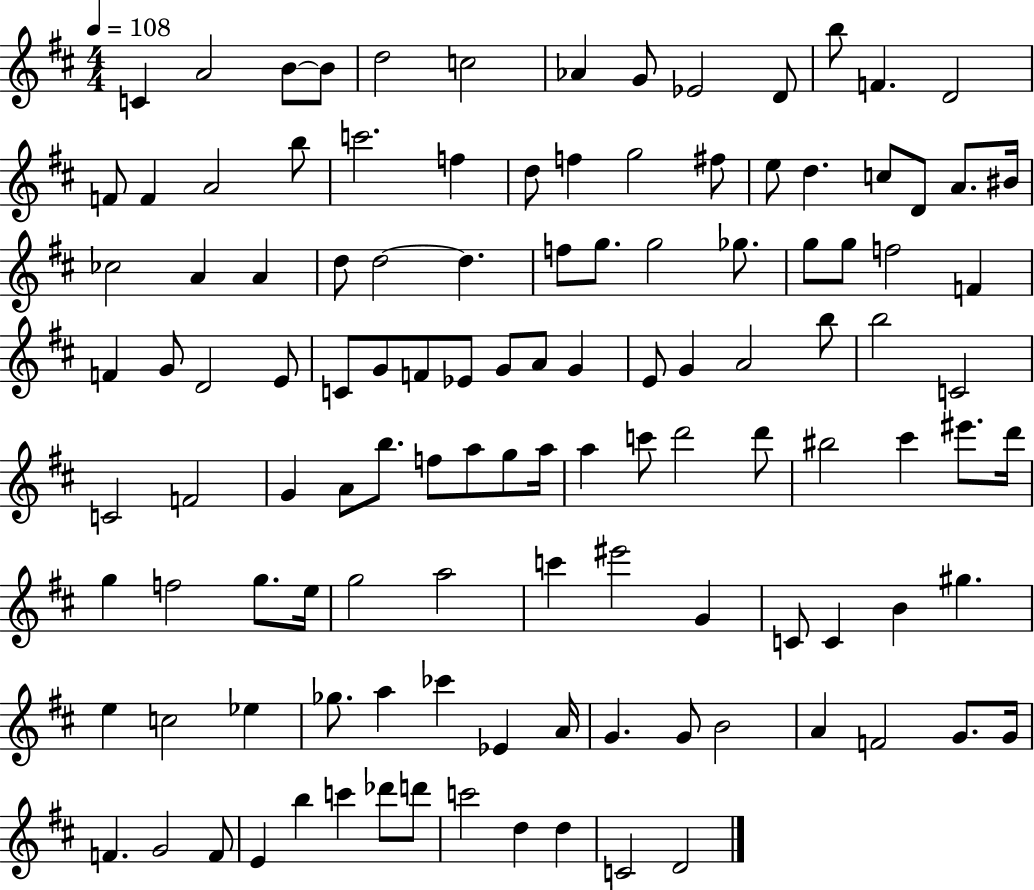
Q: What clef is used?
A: treble